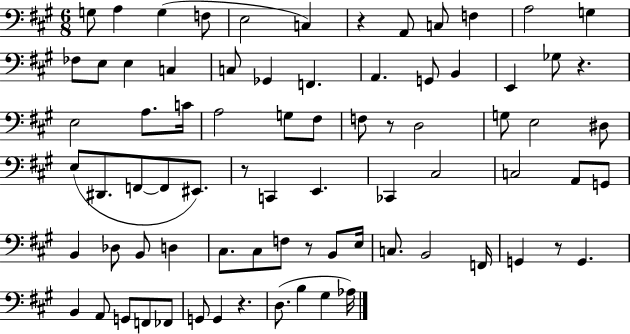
G3/e A3/q G3/q F3/e E3/h C3/q R/q A2/e C3/e F3/q A3/h G3/q Fb3/e E3/e E3/q C3/q C3/e Gb2/q F2/q. A2/q. G2/e B2/q E2/q Gb3/e R/q. E3/h A3/e. C4/s A3/h G3/e F#3/e F3/e R/e D3/h G3/e E3/h D#3/e E3/e D#2/e. F2/e F2/e E#2/e. R/e C2/q E2/q. Cb2/q C#3/h C3/h A2/e G2/e B2/q Db3/e B2/e D3/q C#3/e. C#3/e F3/e R/e B2/e E3/s C3/e. B2/h F2/s G2/q R/e G2/q. B2/q A2/e G2/e F2/e Fb2/e G2/e G2/q R/q. D3/e. B3/q G#3/q Ab3/s